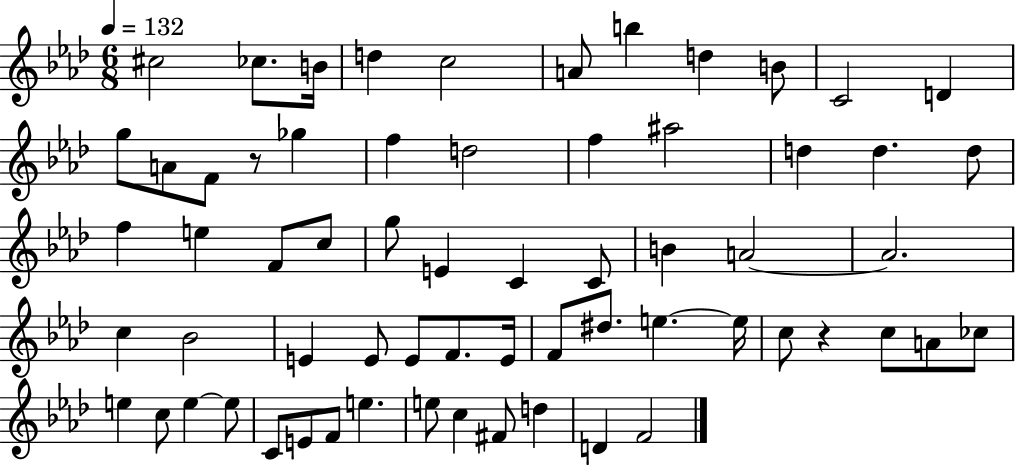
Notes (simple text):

C#5/h Cb5/e. B4/s D5/q C5/h A4/e B5/q D5/q B4/e C4/h D4/q G5/e A4/e F4/e R/e Gb5/q F5/q D5/h F5/q A#5/h D5/q D5/q. D5/e F5/q E5/q F4/e C5/e G5/e E4/q C4/q C4/e B4/q A4/h A4/h. C5/q Bb4/h E4/q E4/e E4/e F4/e. E4/s F4/e D#5/e. E5/q. E5/s C5/e R/q C5/e A4/e Cb5/e E5/q C5/e E5/q E5/e C4/e E4/e F4/e E5/q. E5/e C5/q F#4/e D5/q D4/q F4/h